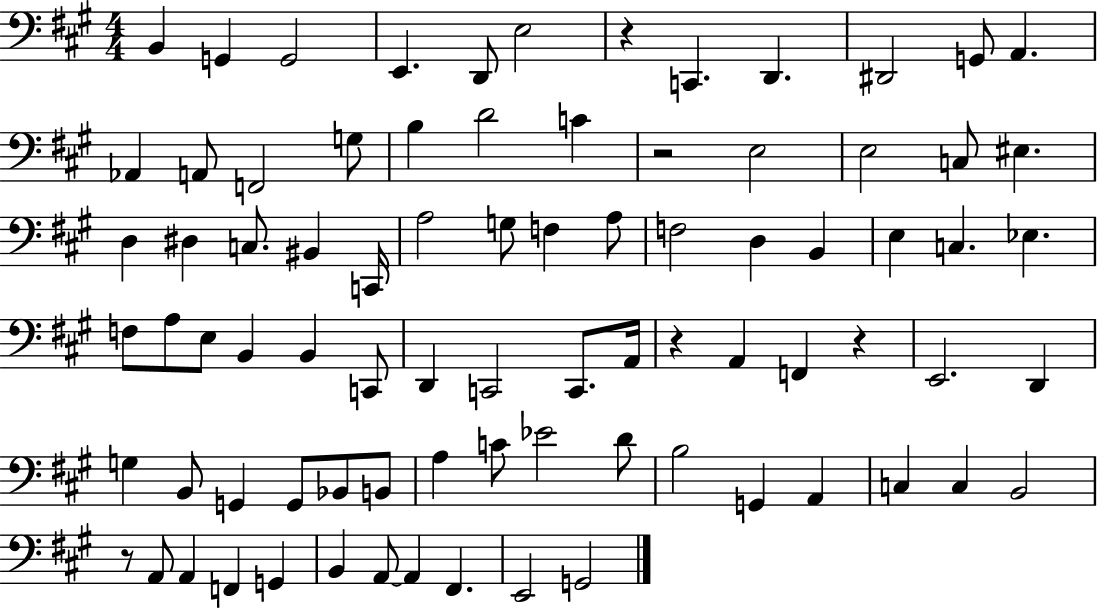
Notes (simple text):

B2/q G2/q G2/h E2/q. D2/e E3/h R/q C2/q. D2/q. D#2/h G2/e A2/q. Ab2/q A2/e F2/h G3/e B3/q D4/h C4/q R/h E3/h E3/h C3/e E#3/q. D3/q D#3/q C3/e. B#2/q C2/s A3/h G3/e F3/q A3/e F3/h D3/q B2/q E3/q C3/q. Eb3/q. F3/e A3/e E3/e B2/q B2/q C2/e D2/q C2/h C2/e. A2/s R/q A2/q F2/q R/q E2/h. D2/q G3/q B2/e G2/q G2/e Bb2/e B2/e A3/q C4/e Eb4/h D4/e B3/h G2/q A2/q C3/q C3/q B2/h R/e A2/e A2/q F2/q G2/q B2/q A2/e A2/q F#2/q. E2/h G2/h